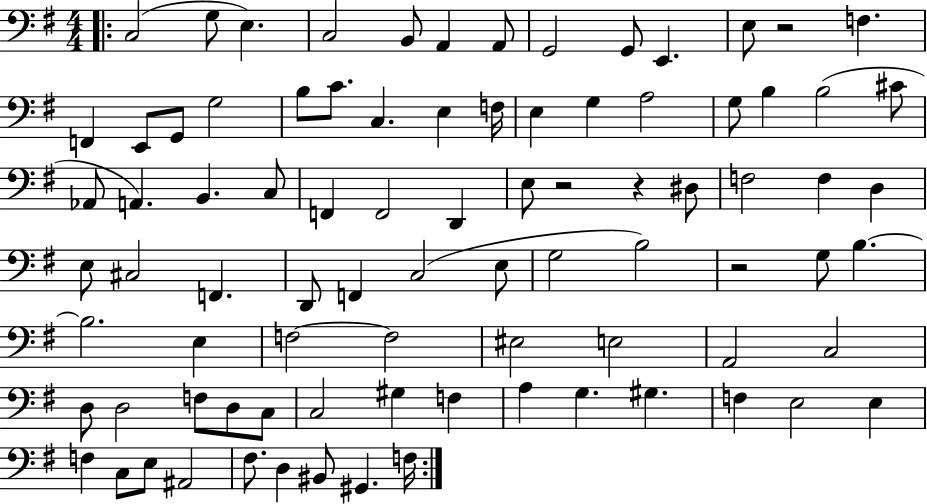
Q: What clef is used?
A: bass